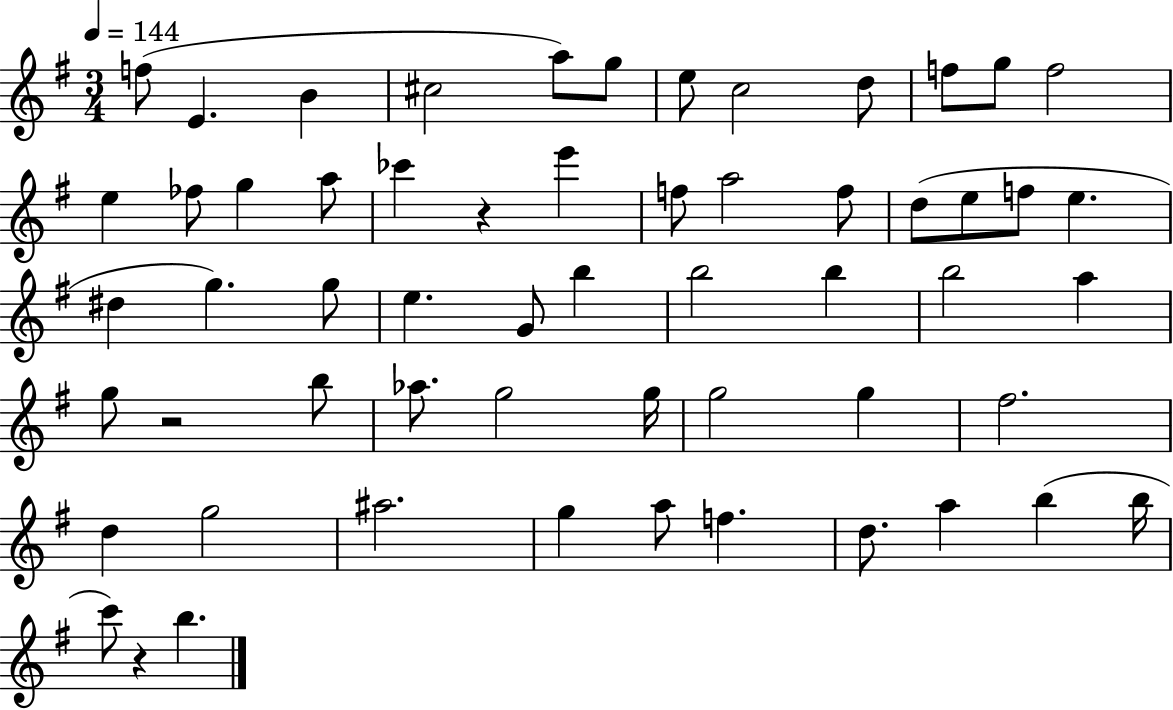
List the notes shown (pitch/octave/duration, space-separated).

F5/e E4/q. B4/q C#5/h A5/e G5/e E5/e C5/h D5/e F5/e G5/e F5/h E5/q Fb5/e G5/q A5/e Cb6/q R/q E6/q F5/e A5/h F5/e D5/e E5/e F5/e E5/q. D#5/q G5/q. G5/e E5/q. G4/e B5/q B5/h B5/q B5/h A5/q G5/e R/h B5/e Ab5/e. G5/h G5/s G5/h G5/q F#5/h. D5/q G5/h A#5/h. G5/q A5/e F5/q. D5/e. A5/q B5/q B5/s C6/e R/q B5/q.